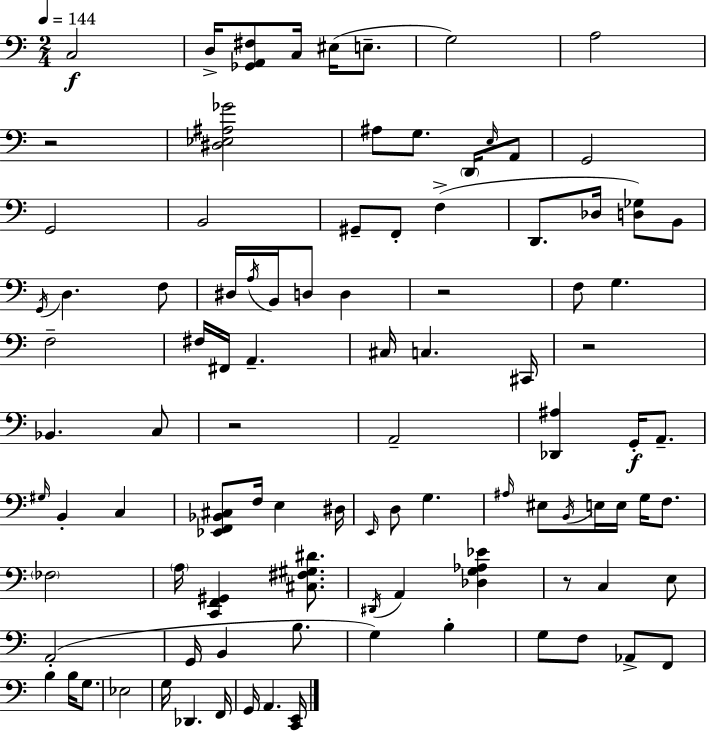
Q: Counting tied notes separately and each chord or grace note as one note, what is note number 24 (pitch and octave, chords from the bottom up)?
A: B2